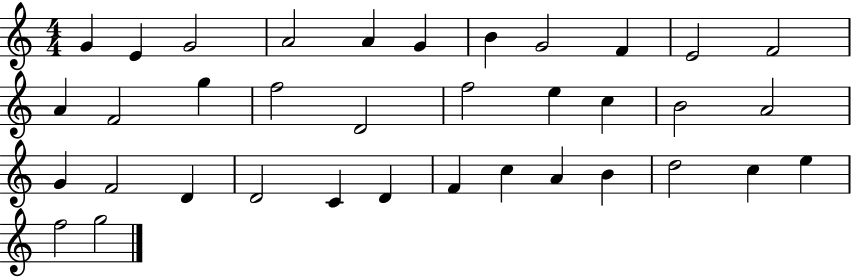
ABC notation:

X:1
T:
M:4/4
L:1/8
K:C
G2 E2 G4 | A4 A2 G2 | B2 G4 F2 | E4 F4 |
A2 F4 g2 | f4 D4 | f4 e2 c2 | B4 A4 |
G2 F4 D2 | D4 C2 D2 | F2 c2 A2 B2 | d4 c2 e2 |
f4 g4 |]